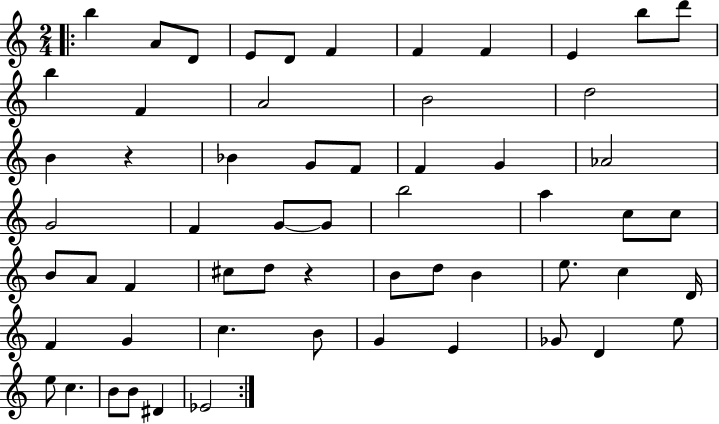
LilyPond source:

{
  \clef treble
  \numericTimeSignature
  \time 2/4
  \key c \major
  \repeat volta 2 { \bar ".|:" b''4 a'8 d'8 | e'8 d'8 f'4 | f'4 f'4 | e'4 b''8 d'''8 | \break b''4 f'4 | a'2 | b'2 | d''2 | \break b'4 r4 | bes'4 g'8 f'8 | f'4 g'4 | aes'2 | \break g'2 | f'4 g'8~ g'8 | b''2 | a''4 c''8 c''8 | \break b'8 a'8 f'4 | cis''8 d''8 r4 | b'8 d''8 b'4 | e''8. c''4 d'16 | \break f'4 g'4 | c''4. b'8 | g'4 e'4 | ges'8 d'4 e''8 | \break e''8 c''4. | b'8 b'8 dis'4 | ees'2 | }
}